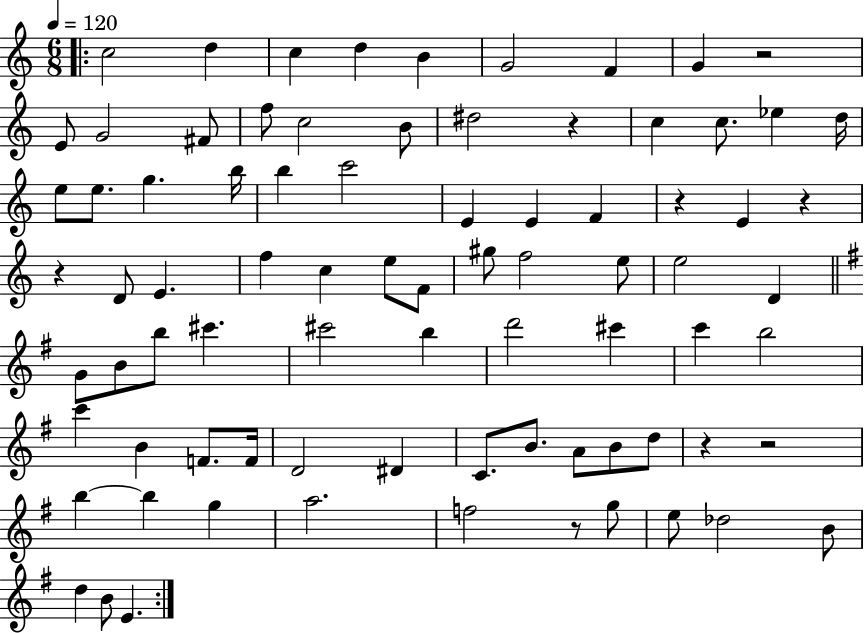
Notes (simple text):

C5/h D5/q C5/q D5/q B4/q G4/h F4/q G4/q R/h E4/e G4/h F#4/e F5/e C5/h B4/e D#5/h R/q C5/q C5/e. Eb5/q D5/s E5/e E5/e. G5/q. B5/s B5/q C6/h E4/q E4/q F4/q R/q E4/q R/q R/q D4/e E4/q. F5/q C5/q E5/e F4/e G#5/e F5/h E5/e E5/h D4/q G4/e B4/e B5/e C#6/q. C#6/h B5/q D6/h C#6/q C6/q B5/h C6/q B4/q F4/e. F4/s D4/h D#4/q C4/e. B4/e. A4/e B4/e D5/e R/q R/h B5/q B5/q G5/q A5/h. F5/h R/e G5/e E5/e Db5/h B4/e D5/q B4/e E4/q.